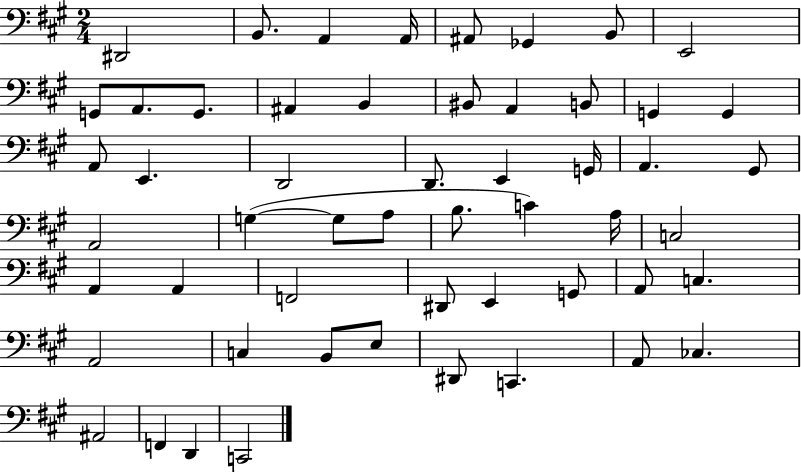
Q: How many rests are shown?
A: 0